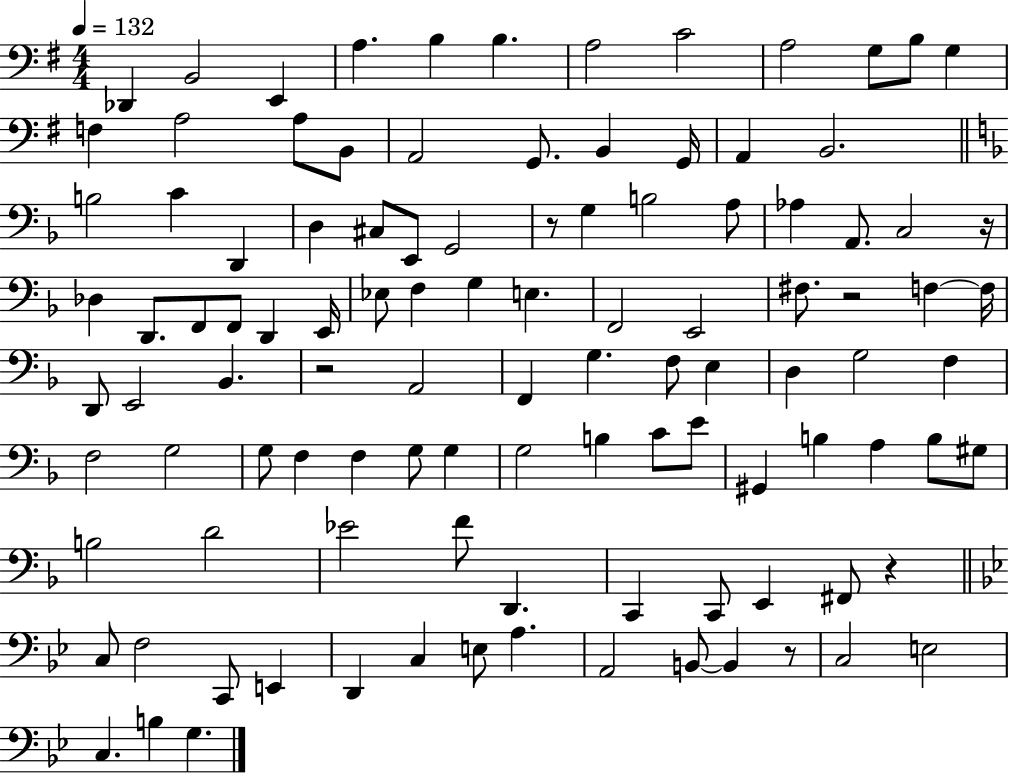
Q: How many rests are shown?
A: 6